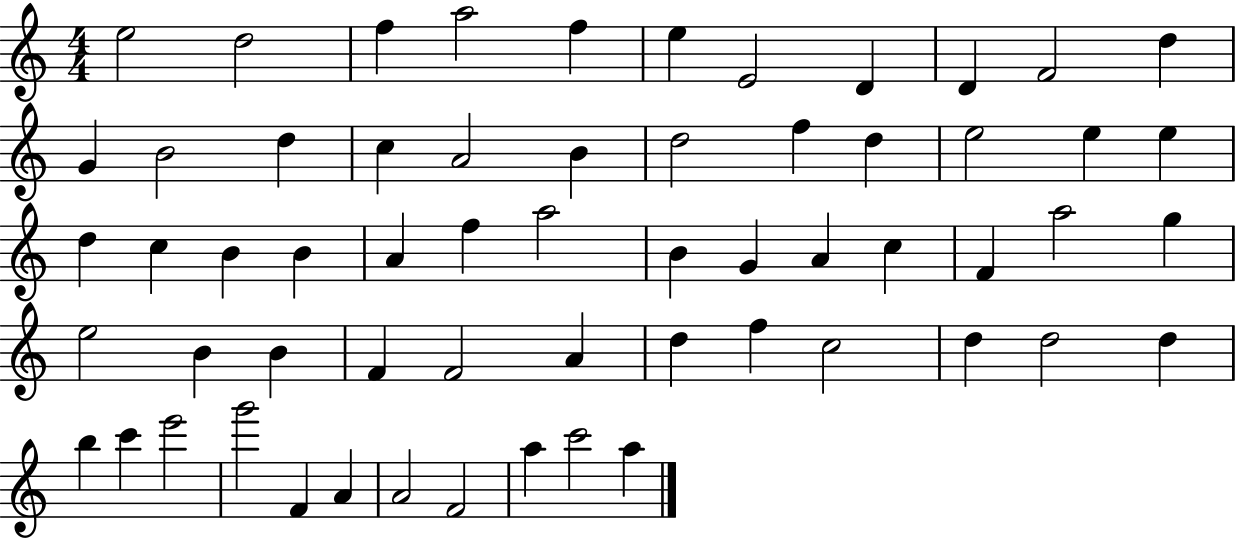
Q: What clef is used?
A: treble